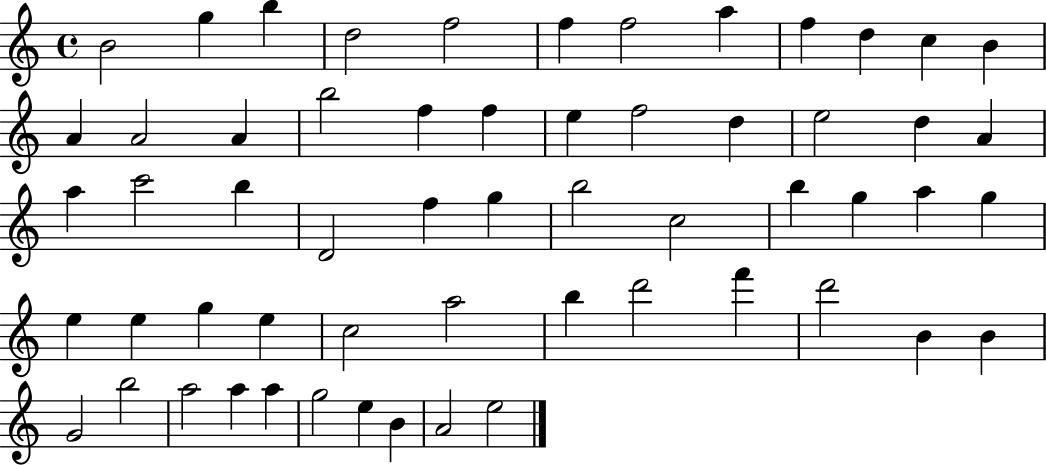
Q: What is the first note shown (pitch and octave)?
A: B4